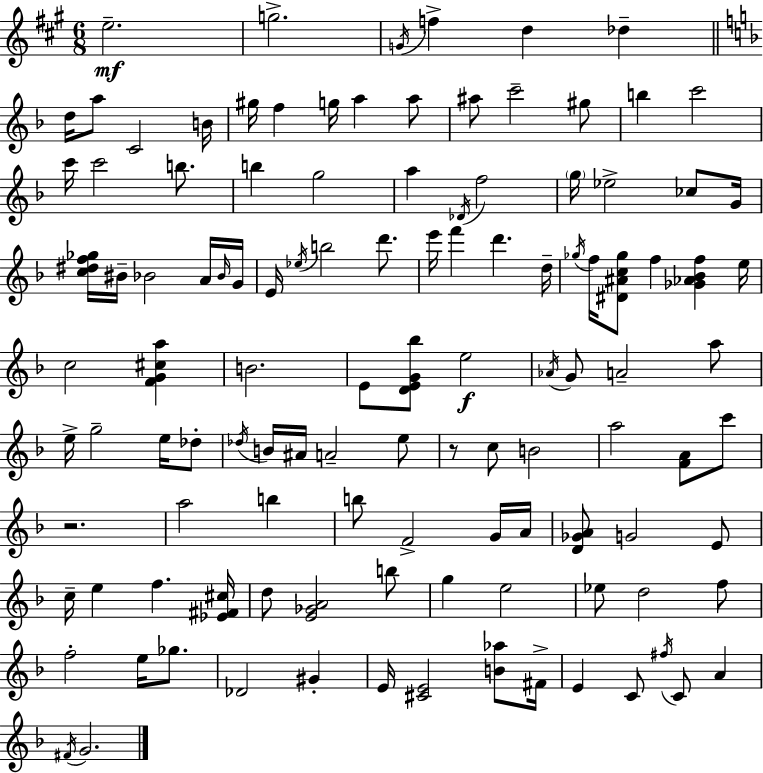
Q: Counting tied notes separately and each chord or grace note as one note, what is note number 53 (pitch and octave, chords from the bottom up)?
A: C5